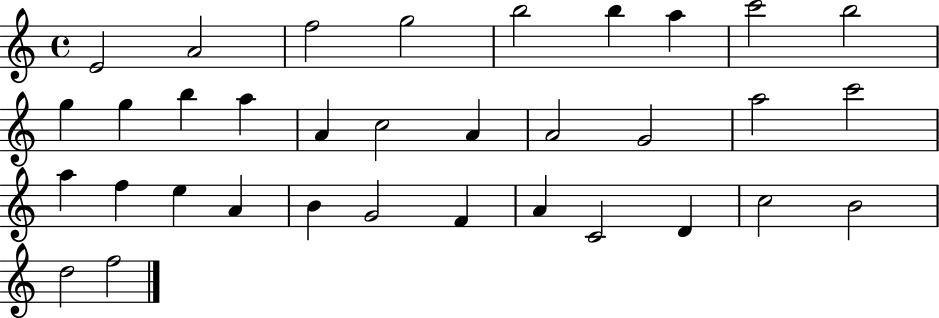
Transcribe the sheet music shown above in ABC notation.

X:1
T:
M:C
L:1/8
K:C
E4 A4 | f4 g4 | b4 b2 a2 | c'4 b4 |
g2 g2 b2 a2 | A2 c4 A2 | A4 G4 | a4 c'4 |
a2 f2 e2 A2 | B2 G4 F2 | A2 C4 D2 | c4 B4 |
d4 f4 |]